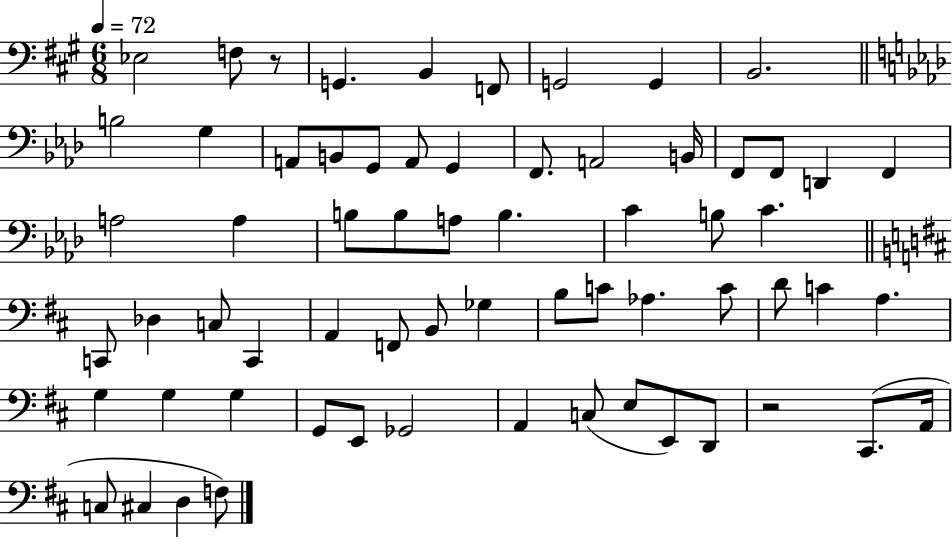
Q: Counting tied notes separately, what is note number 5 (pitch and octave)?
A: F2